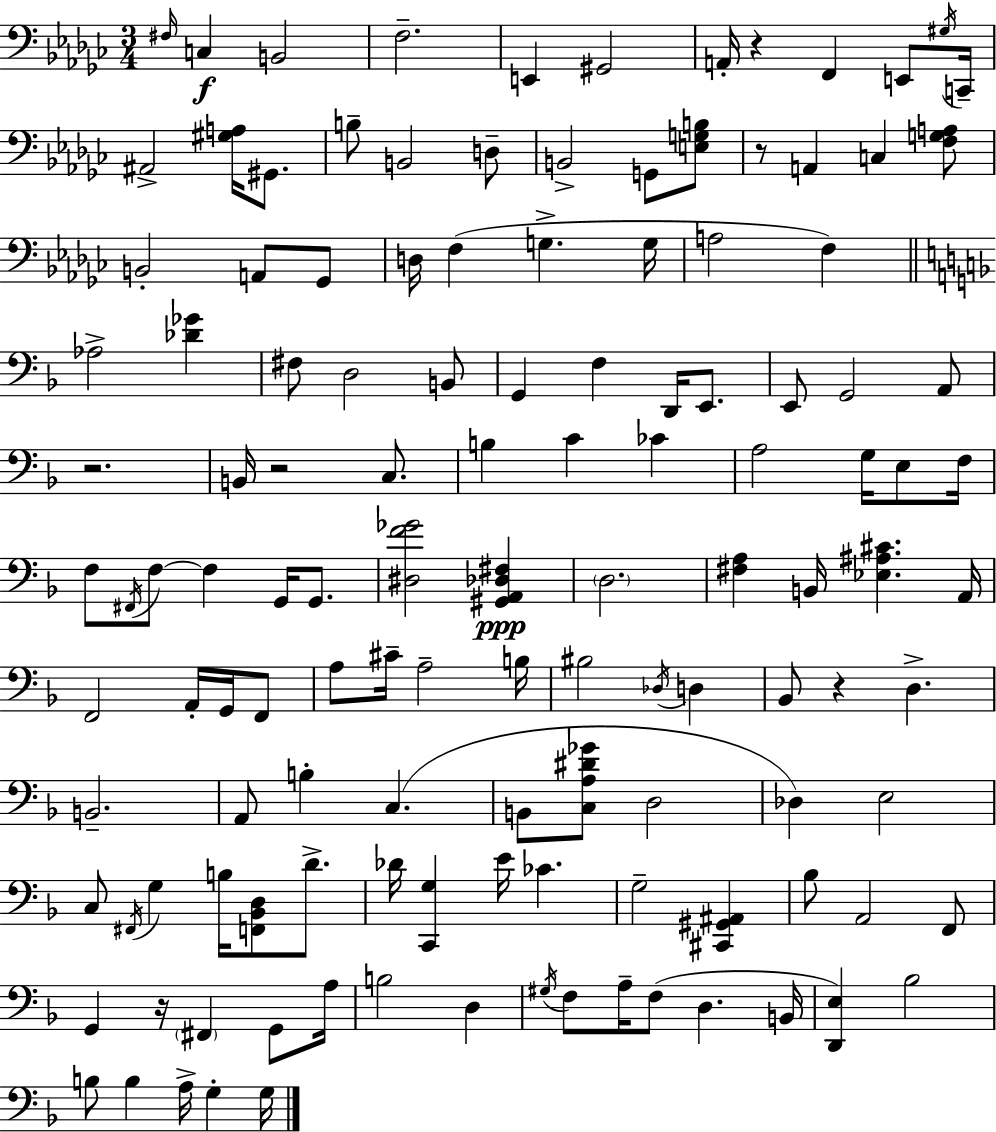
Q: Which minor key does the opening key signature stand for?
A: Eb minor